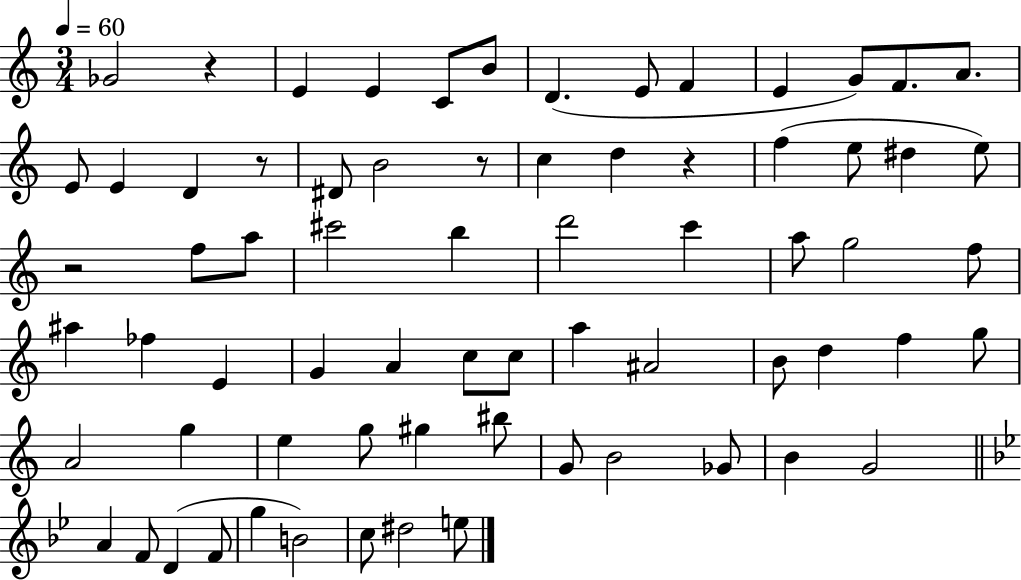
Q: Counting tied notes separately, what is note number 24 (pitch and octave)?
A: F5